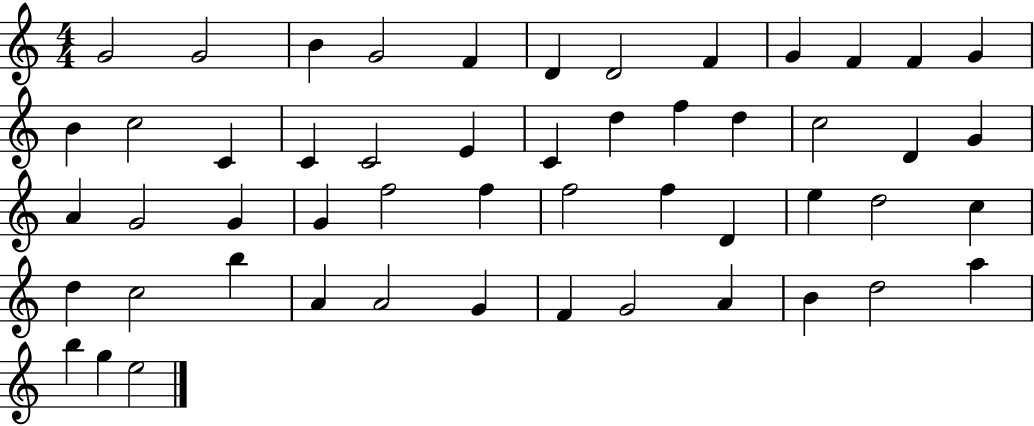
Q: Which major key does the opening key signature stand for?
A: C major